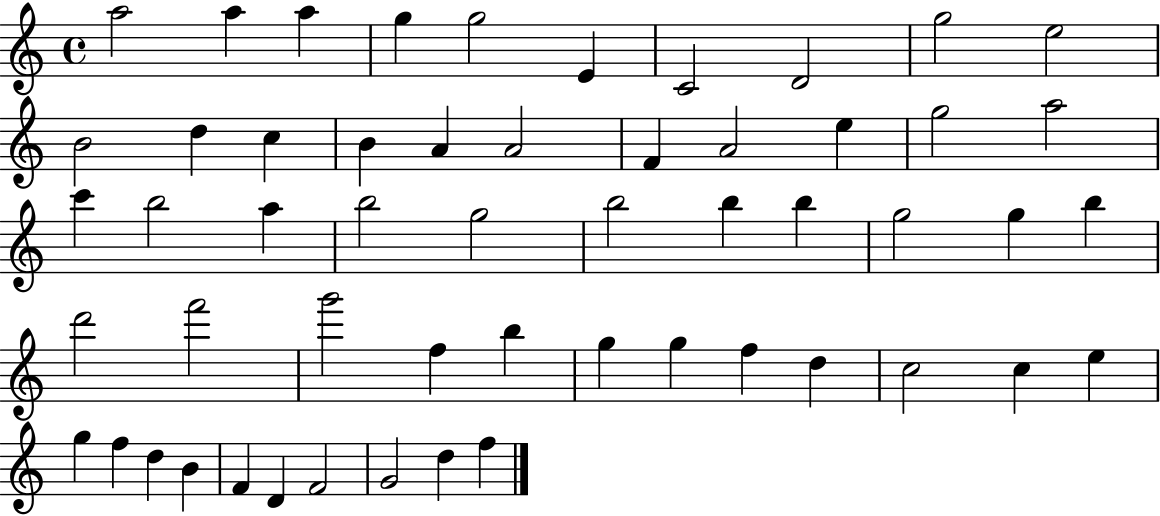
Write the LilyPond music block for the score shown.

{
  \clef treble
  \time 4/4
  \defaultTimeSignature
  \key c \major
  a''2 a''4 a''4 | g''4 g''2 e'4 | c'2 d'2 | g''2 e''2 | \break b'2 d''4 c''4 | b'4 a'4 a'2 | f'4 a'2 e''4 | g''2 a''2 | \break c'''4 b''2 a''4 | b''2 g''2 | b''2 b''4 b''4 | g''2 g''4 b''4 | \break d'''2 f'''2 | g'''2 f''4 b''4 | g''4 g''4 f''4 d''4 | c''2 c''4 e''4 | \break g''4 f''4 d''4 b'4 | f'4 d'4 f'2 | g'2 d''4 f''4 | \bar "|."
}